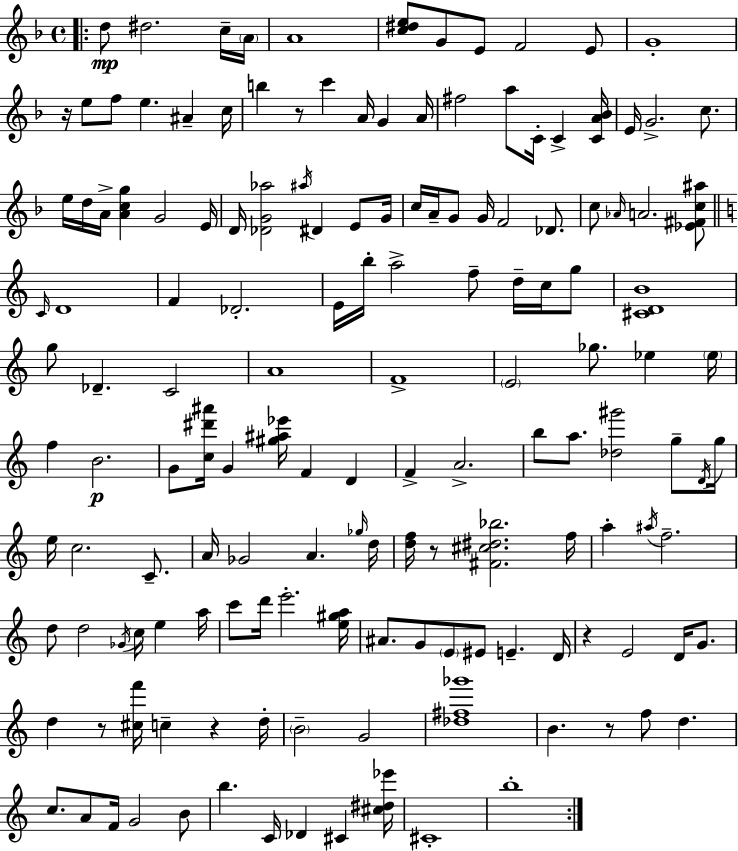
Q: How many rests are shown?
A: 7